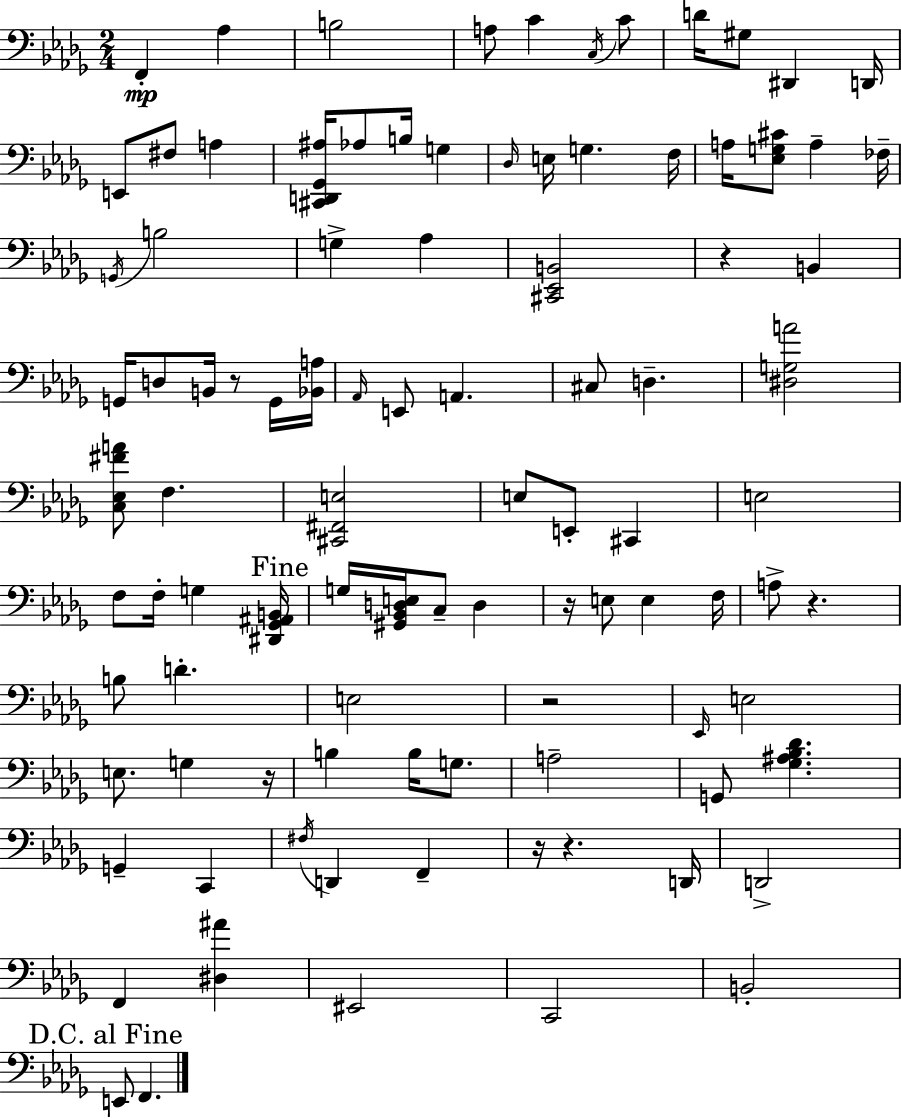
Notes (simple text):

F2/q Ab3/q B3/h A3/e C4/q {C3/s} C4/e D4/s G#3/e D#2/q D2/s E2/e F#3/e A3/q [C#2,D2,Gb2,A#3]/s Ab3/e B3/s G3/q {Db3/s} E3/s G3/q. F3/s A3/s [Eb3,G3,C#4]/e A3/q Fb3/s {G2/s} B3/h G3/q Ab3/q [C#2,Eb2,B2]/h R/q B2/q G2/s D3/e B2/s R/e G2/s [Bb2,A3]/s {Ab2/s} E2/e A2/q. C#3/e D3/q. [D#3,G3,A4]/h [C3,Eb3,F#4,A4]/e F3/q. [C#2,F#2,E3]/h E3/e E2/e C#2/q E3/h F3/e F3/s G3/q [D#2,Gb2,A#2,B2]/s G3/s [G#2,Bb2,D3,E3]/s C3/e D3/q R/s E3/e E3/q F3/s A3/e R/q. B3/e D4/q. E3/h R/h {Eb2/s} E3/h E3/e. G3/q R/s B3/q B3/s G3/e. A3/h G2/e [Gb3,A#3,Bb3,Db4]/q. G2/q C2/q {F#3/s} D2/q F2/q R/s R/q. D2/s D2/h F2/q [D#3,A#4]/q E#2/h C2/h B2/h E2/e F2/q.